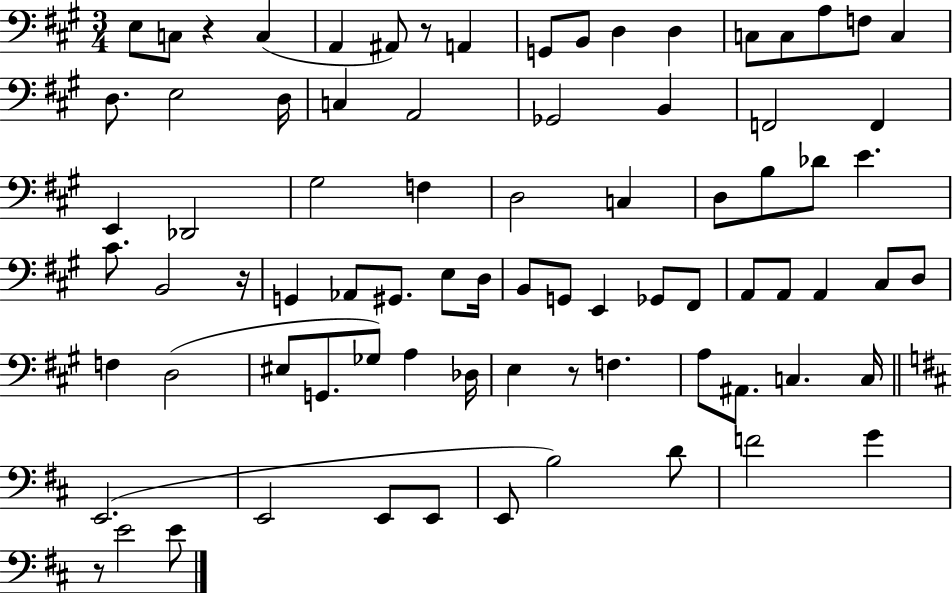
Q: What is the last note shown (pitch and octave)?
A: E4